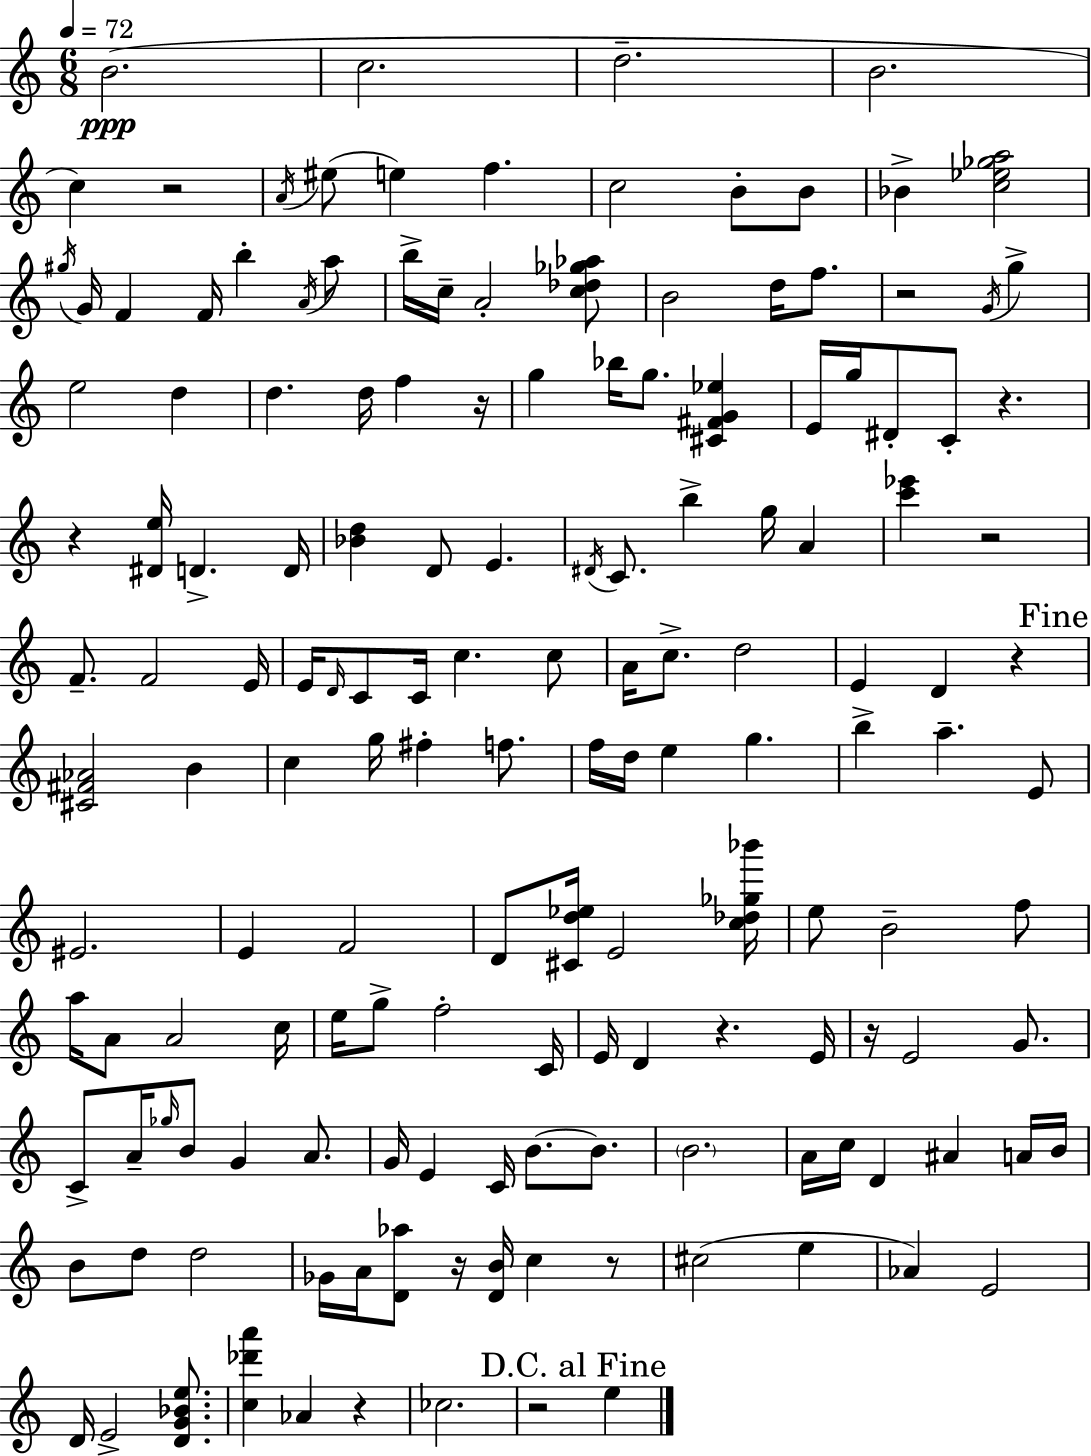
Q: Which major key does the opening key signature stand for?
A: C major